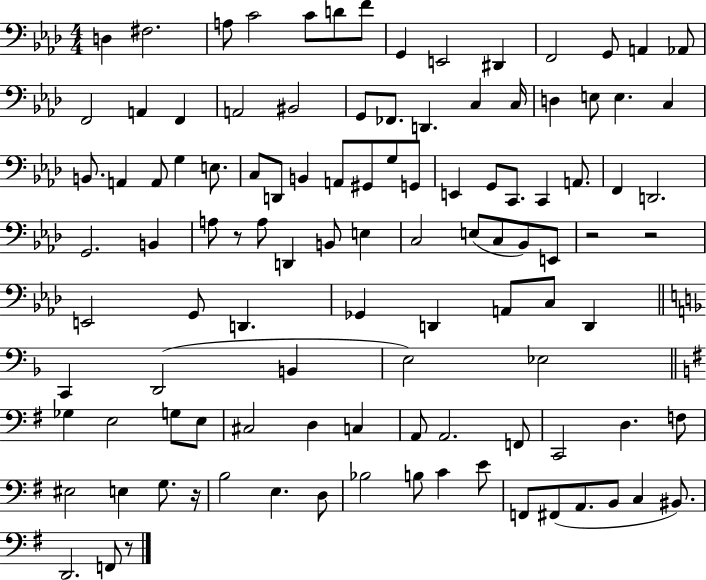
X:1
T:
M:4/4
L:1/8
K:Ab clef=bass
=D,2 ^F,6 | =A, C4 C =D F | G,,2 =E,,4 ^D,,2 | F,,4 G,, =A,,2 _A,, |
F,,4 =A,,2 F,,2 | =A,,4 ^B,,4 | G,, _F,,3/2 =D,,3 C,2 C,/2 | =D,2 =E, =E,3 C,2 |
=B,,3/2 =A,,2 =A,, G,2 =E,3/2 | C, =D,, =B,,2 =A,, ^G,, =G, =G,, | =E,,2 G,, C,,3/2 C,,2 =A,,3/2 | F,,2 =D,,6 |
G,,6 =B,,2 | =A, z =A, =D,,2 =B,, =E,2 | C,4 (=E, C, B,,) =E,, | z4 z4 |
=E,,4 G,, =D,,3 | _G,,2 =D,,2 =A,, C, =D,,2 ||
K:F clef=bass
C,,2 (D,,4 =B,,2 | E,4) _E,4 ||
K:Em clef=bass
_G,2 E,4 =G, E, | ^C,4 D,2 =C,2 | A,, A,,6 =F,, | C,,4 D,3 =F, |
^E,4 =E,2 G,3/2 z/2 | B,4 E,3 D, | _B,4 =B, C2 E | =F,, (^F,, A,,3/2 B,, C,2 ^B,,3/2) |
D,,6 =F,, z |]